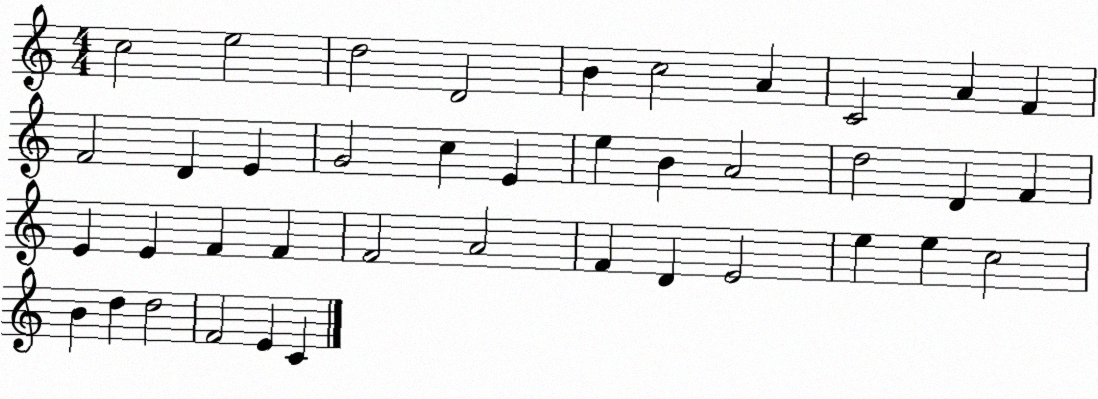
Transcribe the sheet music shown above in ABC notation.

X:1
T:
M:4/4
L:1/8
K:C
c4 e4 | d4 D4 | B2 c4 A2 | C4 A2 F2 |
F4 D2 E2 | G4 c2 E2 | e2 B2 A4 | d4 D2 F2 |
E2 E2 F2 F2 | F4 A4 | F2 D2 E4 | e2 e2 c4 |
B2 d2 d4 | F4 E2 C2 |]